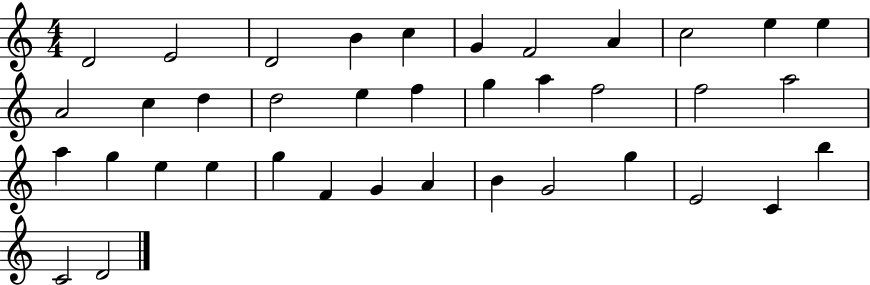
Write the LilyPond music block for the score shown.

{
  \clef treble
  \numericTimeSignature
  \time 4/4
  \key c \major
  d'2 e'2 | d'2 b'4 c''4 | g'4 f'2 a'4 | c''2 e''4 e''4 | \break a'2 c''4 d''4 | d''2 e''4 f''4 | g''4 a''4 f''2 | f''2 a''2 | \break a''4 g''4 e''4 e''4 | g''4 f'4 g'4 a'4 | b'4 g'2 g''4 | e'2 c'4 b''4 | \break c'2 d'2 | \bar "|."
}